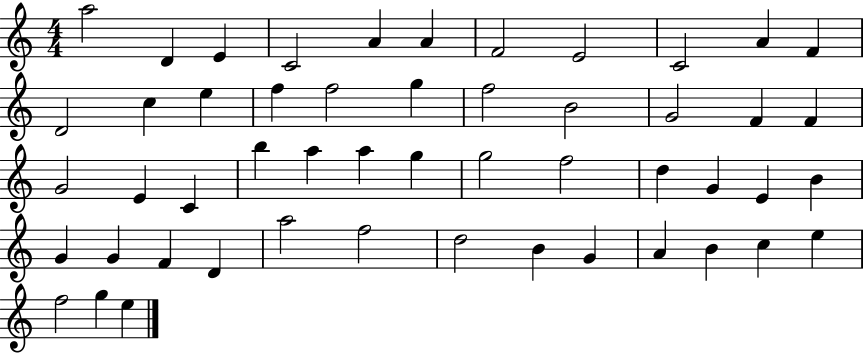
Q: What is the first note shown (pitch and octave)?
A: A5